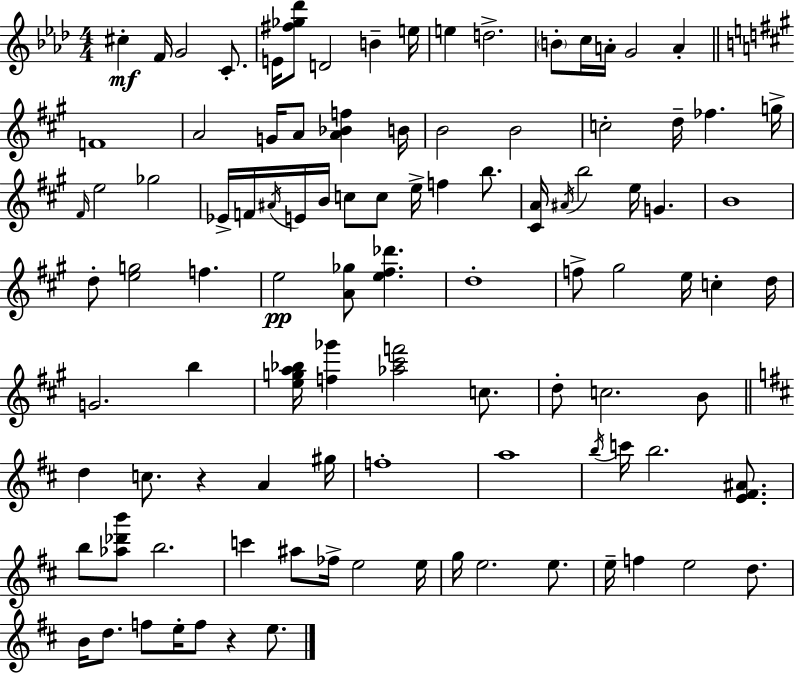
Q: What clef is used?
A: treble